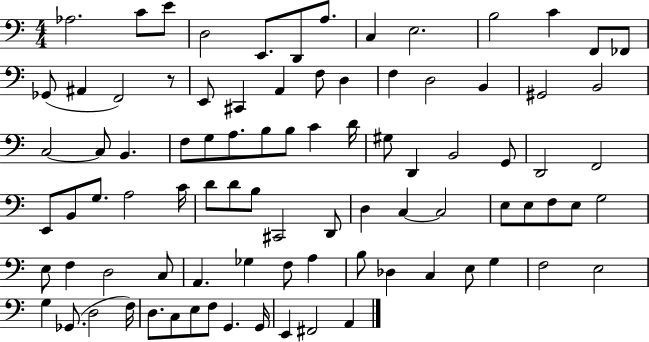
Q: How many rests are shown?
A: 1